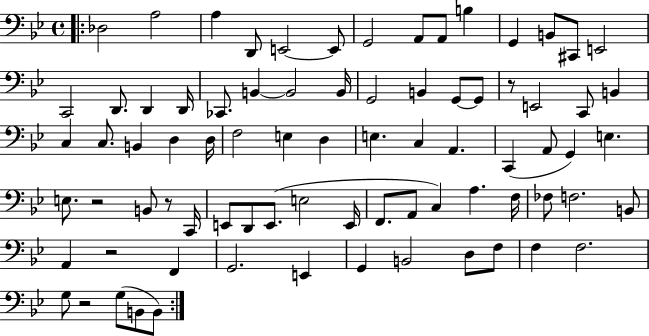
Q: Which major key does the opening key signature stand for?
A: Bb major